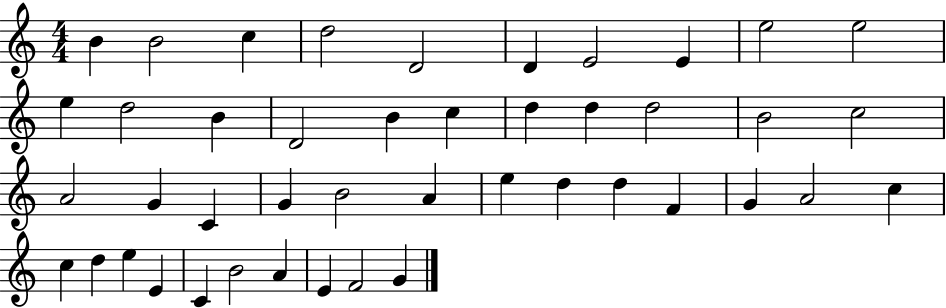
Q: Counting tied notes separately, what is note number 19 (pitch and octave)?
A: D5